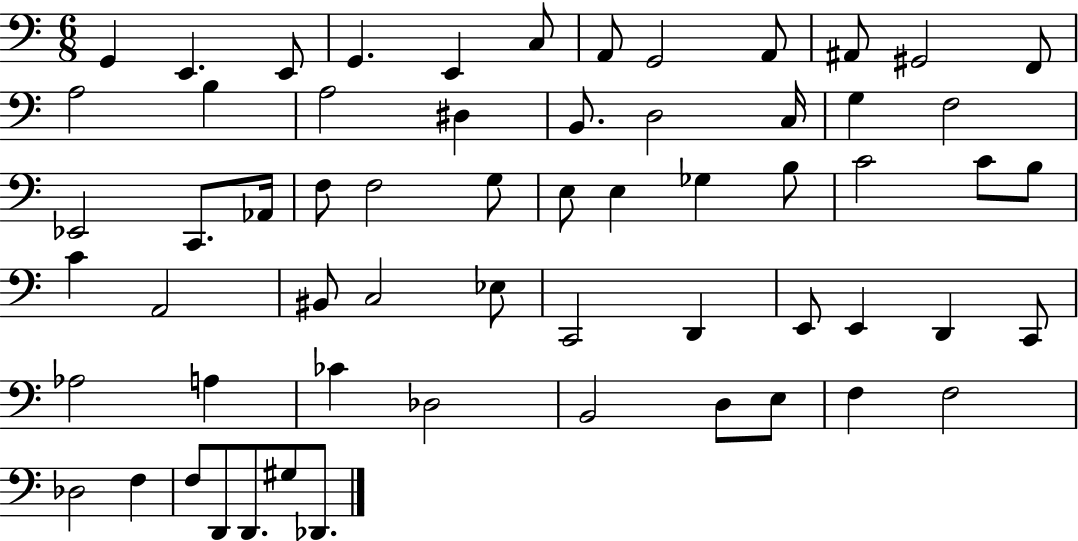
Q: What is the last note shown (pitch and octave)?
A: Db2